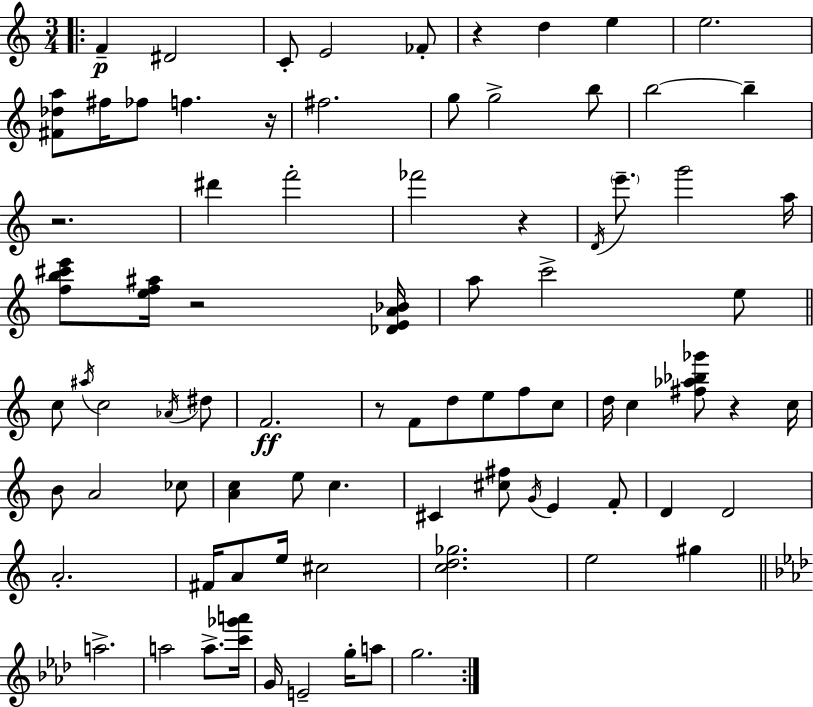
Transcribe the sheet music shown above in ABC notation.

X:1
T:
M:3/4
L:1/8
K:C
|: !p!!tenuto!F2 ^D4 | .C E4 ._F | z2 d2 e2 | e6 |
[^F_da] ^f/2 _f =f3 z/2 | ^f6 | g !accent!g4 b | b4- !tenuto!b2 |
z6 | ^d'2 .f'4 | _f'4 z2 | {/D/2} !tenuto!e'3/2 g'4 a/2 |
[fb^c'e'] [ef^a]/2 z4 [_DE=A_B]/2 | a !accent!c'4 e ||
K:C
c {/^a/2} c4 {/_A/2} ^d | !ff!F6 | z F d e f c | d/2 c2 [^f_a_b_g'] z2 c/2 |
B A4 _c | [Ac]2 e c3 | ^C2 [^c^f] {/G/2} E2 .=F | D2 D4 |
.A6 | ^F/2 A e/2 ^c4 | [cd_g]6 | e4 ^g2 ||
K:Ab
!accent!=a6 | =a4 !accent!=a3/2 [c'_g'=a']/2 | G/2 !tenuto!=E4 .g/2 =a | g6 :|